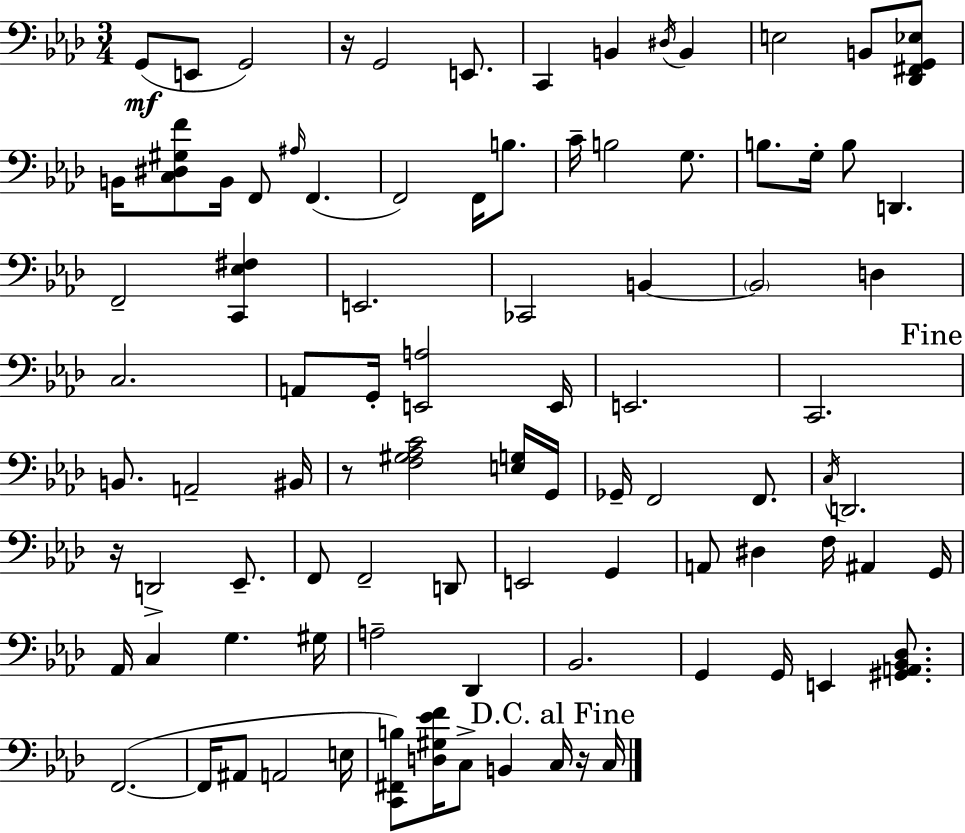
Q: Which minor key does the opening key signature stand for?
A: F minor